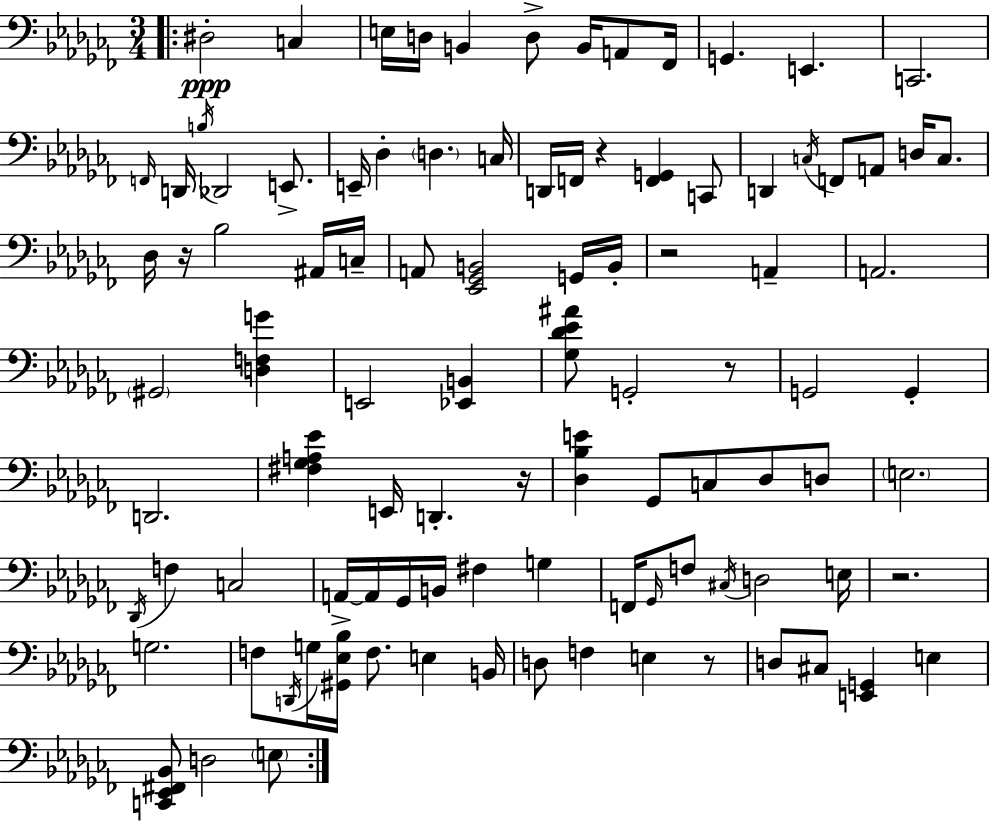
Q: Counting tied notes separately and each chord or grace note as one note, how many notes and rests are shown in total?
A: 99